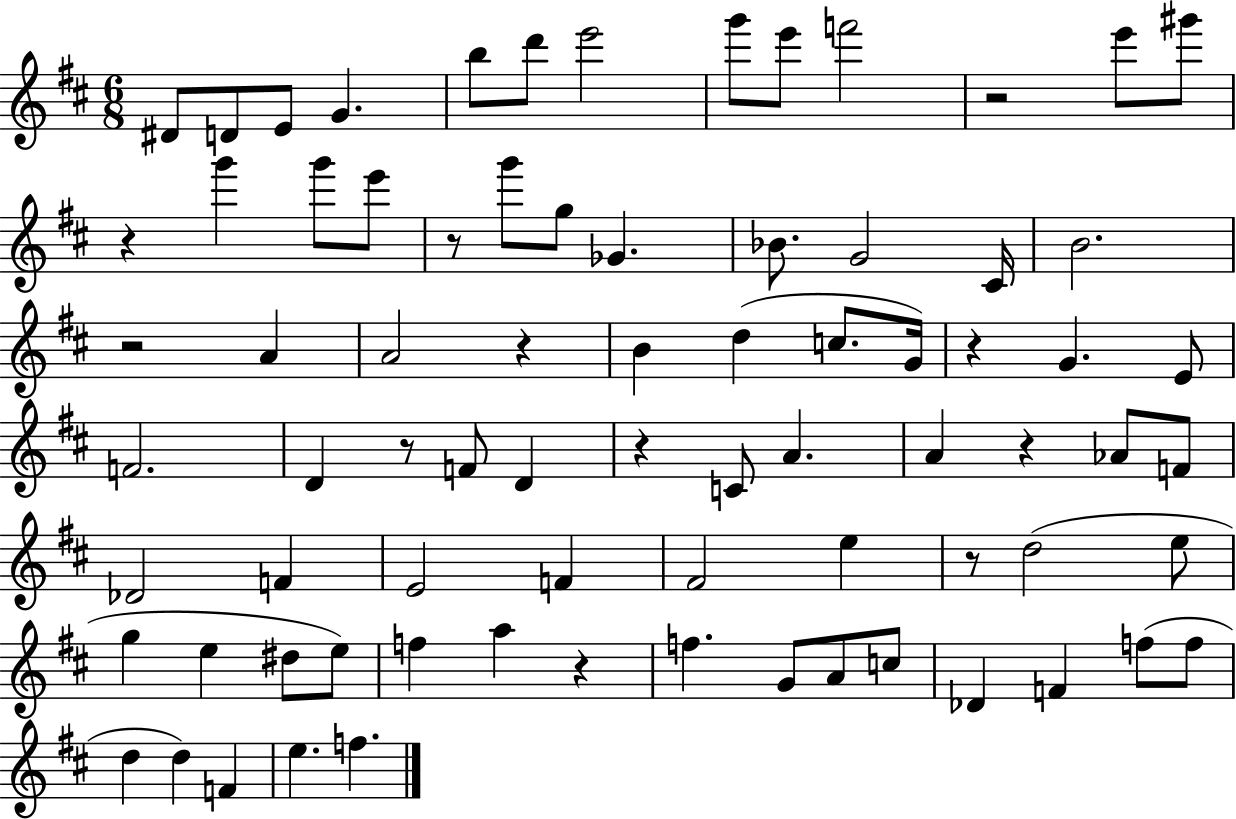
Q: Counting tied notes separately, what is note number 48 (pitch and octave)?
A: G5